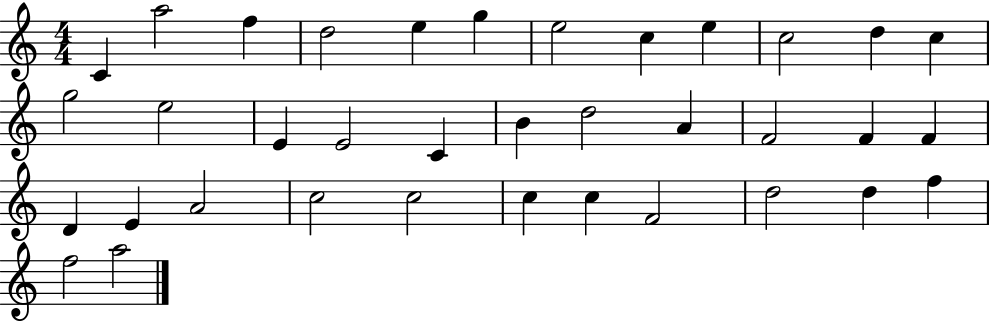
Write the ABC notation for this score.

X:1
T:
M:4/4
L:1/8
K:C
C2 a4 f2 | d4 e2 g2 | e4 c2 e2 | c4 d2 c2 |
g4 e4 | E2 E4 C2 | B2 d4 A2 | F4 F2 F2 |
D2 E2 A4 | c4 c4 | c2 c2 F4 | d4 d2 f2 |
f4 a4 |]